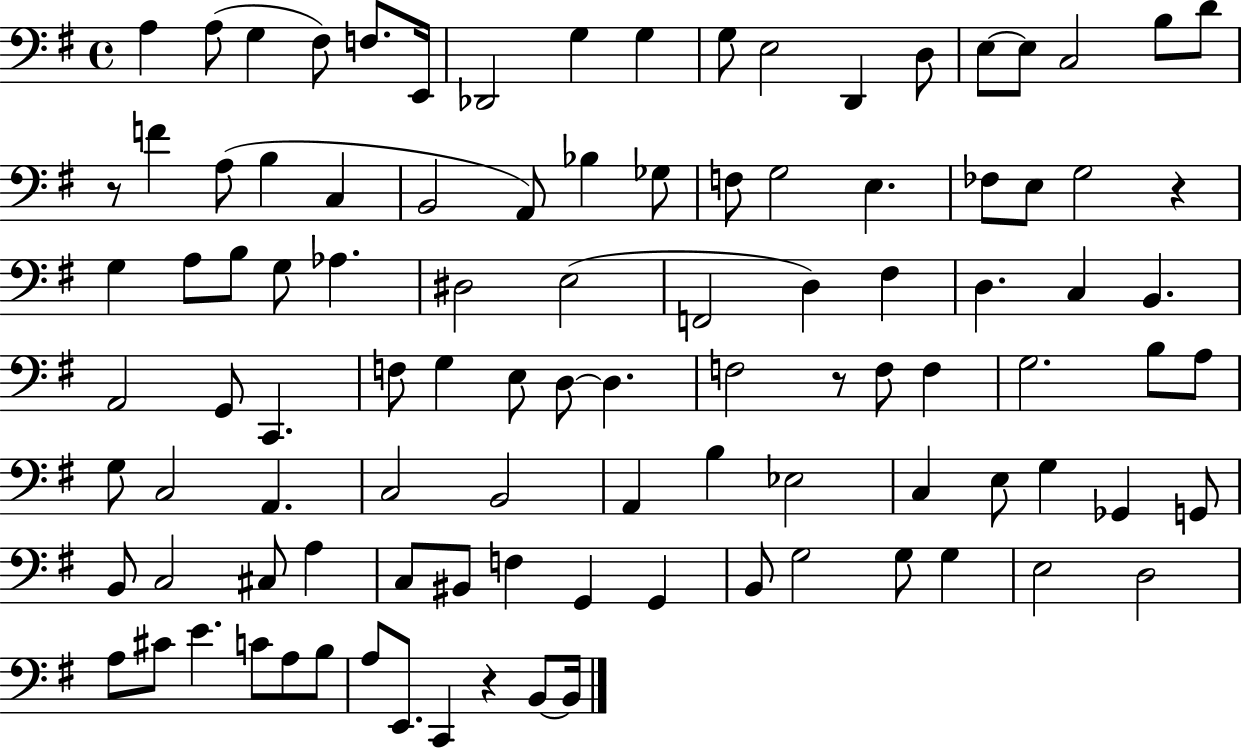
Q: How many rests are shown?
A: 4